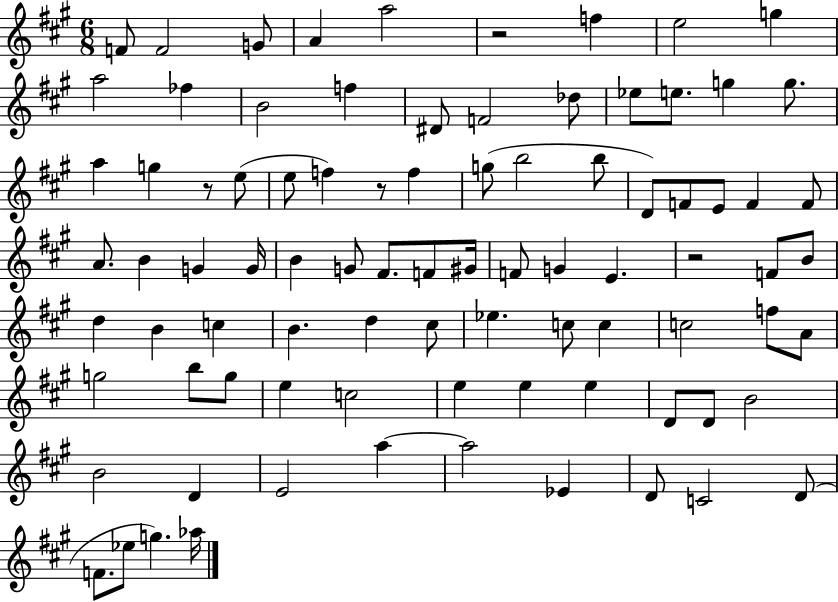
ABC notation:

X:1
T:
M:6/8
L:1/8
K:A
=F =F4 =G | A2 a4 | z4 =f2 | e4 =g2 |
a4 _f2 | B4 =f2 | ^D =F4 _d | _e =e3/2 =g2 =g3/2 |
a2 =g2 z (e | e =f2) z =f2 | (=g b4 b | D) =F E =F2 =F |
A3/2 B2 =G2 =G/2 | B2 =G F3/2 =F ^G/2 | =F =G2 E3 | z4 =F B |
d2 B2 =c2 | B3 d2 c | _e3 =c =c2 | =c4 =f A |
=g4 b =g | e2 =c4 | e2 e2 e2 | D D B4 |
B4 D2 | E4 a2- | a4 _E2 | D =C4 (D |
=F3/2 _e =g3) _a/2 |]